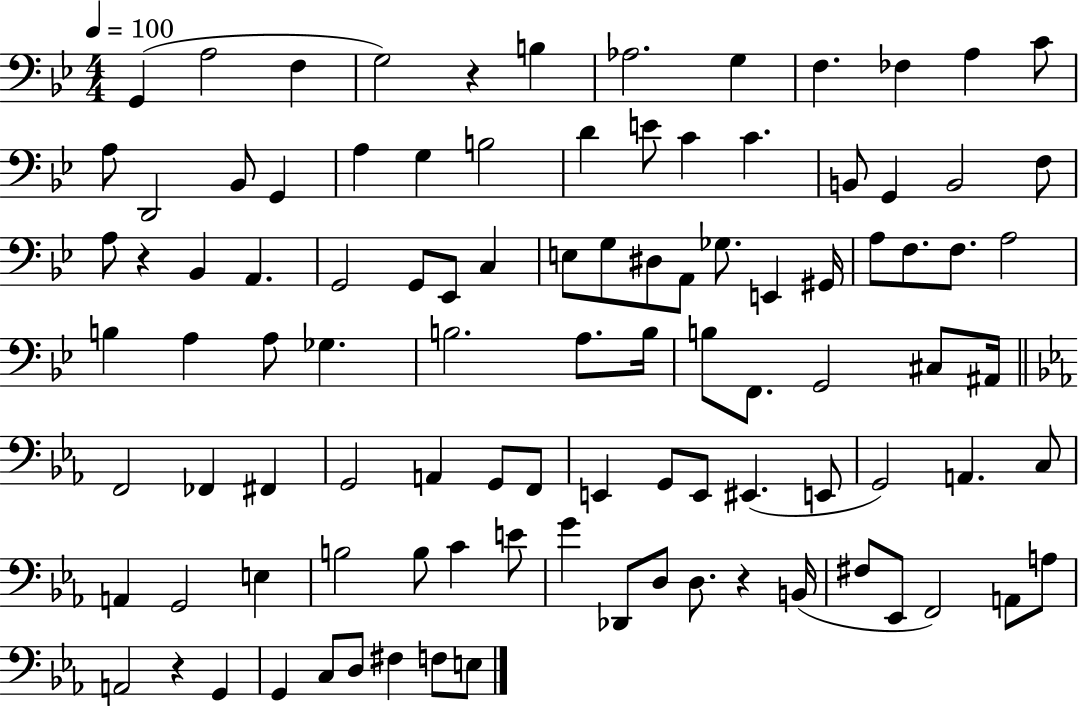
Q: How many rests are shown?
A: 4